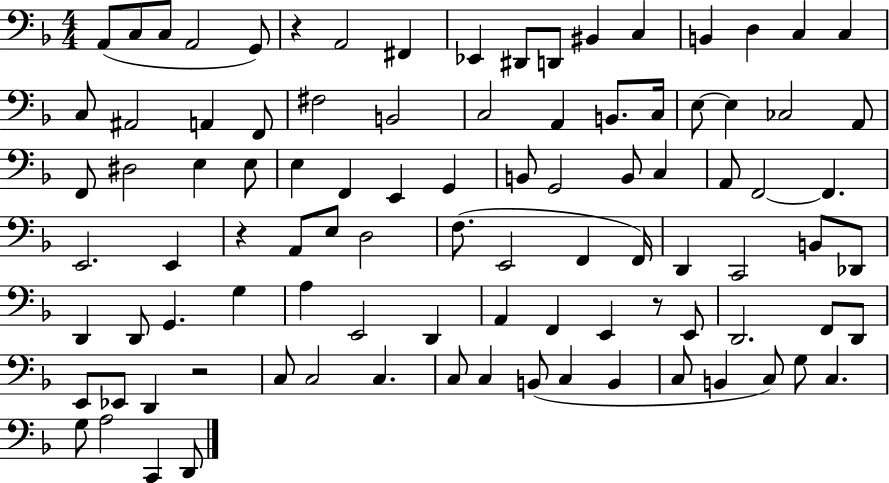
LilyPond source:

{
  \clef bass
  \numericTimeSignature
  \time 4/4
  \key f \major
  a,8( c8 c8 a,2 g,8) | r4 a,2 fis,4 | ees,4 dis,8 d,8 bis,4 c4 | b,4 d4 c4 c4 | \break c8 ais,2 a,4 f,8 | fis2 b,2 | c2 a,4 b,8. c16 | e8~ e4 ces2 a,8 | \break f,8 dis2 e4 e8 | e4 f,4 e,4 g,4 | b,8 g,2 b,8 c4 | a,8 f,2~ f,4. | \break e,2. e,4 | r4 a,8 e8 d2 | f8.( e,2 f,4 f,16) | d,4 c,2 b,8 des,8 | \break d,4 d,8 g,4. g4 | a4 e,2 d,4 | a,4 f,4 e,4 r8 e,8 | d,2. f,8 d,8 | \break e,8 ees,8 d,4 r2 | c8 c2 c4. | c8 c4 b,8( c4 b,4 | c8 b,4 c8) g8 c4. | \break g8 a2 c,4 d,8 | \bar "|."
}